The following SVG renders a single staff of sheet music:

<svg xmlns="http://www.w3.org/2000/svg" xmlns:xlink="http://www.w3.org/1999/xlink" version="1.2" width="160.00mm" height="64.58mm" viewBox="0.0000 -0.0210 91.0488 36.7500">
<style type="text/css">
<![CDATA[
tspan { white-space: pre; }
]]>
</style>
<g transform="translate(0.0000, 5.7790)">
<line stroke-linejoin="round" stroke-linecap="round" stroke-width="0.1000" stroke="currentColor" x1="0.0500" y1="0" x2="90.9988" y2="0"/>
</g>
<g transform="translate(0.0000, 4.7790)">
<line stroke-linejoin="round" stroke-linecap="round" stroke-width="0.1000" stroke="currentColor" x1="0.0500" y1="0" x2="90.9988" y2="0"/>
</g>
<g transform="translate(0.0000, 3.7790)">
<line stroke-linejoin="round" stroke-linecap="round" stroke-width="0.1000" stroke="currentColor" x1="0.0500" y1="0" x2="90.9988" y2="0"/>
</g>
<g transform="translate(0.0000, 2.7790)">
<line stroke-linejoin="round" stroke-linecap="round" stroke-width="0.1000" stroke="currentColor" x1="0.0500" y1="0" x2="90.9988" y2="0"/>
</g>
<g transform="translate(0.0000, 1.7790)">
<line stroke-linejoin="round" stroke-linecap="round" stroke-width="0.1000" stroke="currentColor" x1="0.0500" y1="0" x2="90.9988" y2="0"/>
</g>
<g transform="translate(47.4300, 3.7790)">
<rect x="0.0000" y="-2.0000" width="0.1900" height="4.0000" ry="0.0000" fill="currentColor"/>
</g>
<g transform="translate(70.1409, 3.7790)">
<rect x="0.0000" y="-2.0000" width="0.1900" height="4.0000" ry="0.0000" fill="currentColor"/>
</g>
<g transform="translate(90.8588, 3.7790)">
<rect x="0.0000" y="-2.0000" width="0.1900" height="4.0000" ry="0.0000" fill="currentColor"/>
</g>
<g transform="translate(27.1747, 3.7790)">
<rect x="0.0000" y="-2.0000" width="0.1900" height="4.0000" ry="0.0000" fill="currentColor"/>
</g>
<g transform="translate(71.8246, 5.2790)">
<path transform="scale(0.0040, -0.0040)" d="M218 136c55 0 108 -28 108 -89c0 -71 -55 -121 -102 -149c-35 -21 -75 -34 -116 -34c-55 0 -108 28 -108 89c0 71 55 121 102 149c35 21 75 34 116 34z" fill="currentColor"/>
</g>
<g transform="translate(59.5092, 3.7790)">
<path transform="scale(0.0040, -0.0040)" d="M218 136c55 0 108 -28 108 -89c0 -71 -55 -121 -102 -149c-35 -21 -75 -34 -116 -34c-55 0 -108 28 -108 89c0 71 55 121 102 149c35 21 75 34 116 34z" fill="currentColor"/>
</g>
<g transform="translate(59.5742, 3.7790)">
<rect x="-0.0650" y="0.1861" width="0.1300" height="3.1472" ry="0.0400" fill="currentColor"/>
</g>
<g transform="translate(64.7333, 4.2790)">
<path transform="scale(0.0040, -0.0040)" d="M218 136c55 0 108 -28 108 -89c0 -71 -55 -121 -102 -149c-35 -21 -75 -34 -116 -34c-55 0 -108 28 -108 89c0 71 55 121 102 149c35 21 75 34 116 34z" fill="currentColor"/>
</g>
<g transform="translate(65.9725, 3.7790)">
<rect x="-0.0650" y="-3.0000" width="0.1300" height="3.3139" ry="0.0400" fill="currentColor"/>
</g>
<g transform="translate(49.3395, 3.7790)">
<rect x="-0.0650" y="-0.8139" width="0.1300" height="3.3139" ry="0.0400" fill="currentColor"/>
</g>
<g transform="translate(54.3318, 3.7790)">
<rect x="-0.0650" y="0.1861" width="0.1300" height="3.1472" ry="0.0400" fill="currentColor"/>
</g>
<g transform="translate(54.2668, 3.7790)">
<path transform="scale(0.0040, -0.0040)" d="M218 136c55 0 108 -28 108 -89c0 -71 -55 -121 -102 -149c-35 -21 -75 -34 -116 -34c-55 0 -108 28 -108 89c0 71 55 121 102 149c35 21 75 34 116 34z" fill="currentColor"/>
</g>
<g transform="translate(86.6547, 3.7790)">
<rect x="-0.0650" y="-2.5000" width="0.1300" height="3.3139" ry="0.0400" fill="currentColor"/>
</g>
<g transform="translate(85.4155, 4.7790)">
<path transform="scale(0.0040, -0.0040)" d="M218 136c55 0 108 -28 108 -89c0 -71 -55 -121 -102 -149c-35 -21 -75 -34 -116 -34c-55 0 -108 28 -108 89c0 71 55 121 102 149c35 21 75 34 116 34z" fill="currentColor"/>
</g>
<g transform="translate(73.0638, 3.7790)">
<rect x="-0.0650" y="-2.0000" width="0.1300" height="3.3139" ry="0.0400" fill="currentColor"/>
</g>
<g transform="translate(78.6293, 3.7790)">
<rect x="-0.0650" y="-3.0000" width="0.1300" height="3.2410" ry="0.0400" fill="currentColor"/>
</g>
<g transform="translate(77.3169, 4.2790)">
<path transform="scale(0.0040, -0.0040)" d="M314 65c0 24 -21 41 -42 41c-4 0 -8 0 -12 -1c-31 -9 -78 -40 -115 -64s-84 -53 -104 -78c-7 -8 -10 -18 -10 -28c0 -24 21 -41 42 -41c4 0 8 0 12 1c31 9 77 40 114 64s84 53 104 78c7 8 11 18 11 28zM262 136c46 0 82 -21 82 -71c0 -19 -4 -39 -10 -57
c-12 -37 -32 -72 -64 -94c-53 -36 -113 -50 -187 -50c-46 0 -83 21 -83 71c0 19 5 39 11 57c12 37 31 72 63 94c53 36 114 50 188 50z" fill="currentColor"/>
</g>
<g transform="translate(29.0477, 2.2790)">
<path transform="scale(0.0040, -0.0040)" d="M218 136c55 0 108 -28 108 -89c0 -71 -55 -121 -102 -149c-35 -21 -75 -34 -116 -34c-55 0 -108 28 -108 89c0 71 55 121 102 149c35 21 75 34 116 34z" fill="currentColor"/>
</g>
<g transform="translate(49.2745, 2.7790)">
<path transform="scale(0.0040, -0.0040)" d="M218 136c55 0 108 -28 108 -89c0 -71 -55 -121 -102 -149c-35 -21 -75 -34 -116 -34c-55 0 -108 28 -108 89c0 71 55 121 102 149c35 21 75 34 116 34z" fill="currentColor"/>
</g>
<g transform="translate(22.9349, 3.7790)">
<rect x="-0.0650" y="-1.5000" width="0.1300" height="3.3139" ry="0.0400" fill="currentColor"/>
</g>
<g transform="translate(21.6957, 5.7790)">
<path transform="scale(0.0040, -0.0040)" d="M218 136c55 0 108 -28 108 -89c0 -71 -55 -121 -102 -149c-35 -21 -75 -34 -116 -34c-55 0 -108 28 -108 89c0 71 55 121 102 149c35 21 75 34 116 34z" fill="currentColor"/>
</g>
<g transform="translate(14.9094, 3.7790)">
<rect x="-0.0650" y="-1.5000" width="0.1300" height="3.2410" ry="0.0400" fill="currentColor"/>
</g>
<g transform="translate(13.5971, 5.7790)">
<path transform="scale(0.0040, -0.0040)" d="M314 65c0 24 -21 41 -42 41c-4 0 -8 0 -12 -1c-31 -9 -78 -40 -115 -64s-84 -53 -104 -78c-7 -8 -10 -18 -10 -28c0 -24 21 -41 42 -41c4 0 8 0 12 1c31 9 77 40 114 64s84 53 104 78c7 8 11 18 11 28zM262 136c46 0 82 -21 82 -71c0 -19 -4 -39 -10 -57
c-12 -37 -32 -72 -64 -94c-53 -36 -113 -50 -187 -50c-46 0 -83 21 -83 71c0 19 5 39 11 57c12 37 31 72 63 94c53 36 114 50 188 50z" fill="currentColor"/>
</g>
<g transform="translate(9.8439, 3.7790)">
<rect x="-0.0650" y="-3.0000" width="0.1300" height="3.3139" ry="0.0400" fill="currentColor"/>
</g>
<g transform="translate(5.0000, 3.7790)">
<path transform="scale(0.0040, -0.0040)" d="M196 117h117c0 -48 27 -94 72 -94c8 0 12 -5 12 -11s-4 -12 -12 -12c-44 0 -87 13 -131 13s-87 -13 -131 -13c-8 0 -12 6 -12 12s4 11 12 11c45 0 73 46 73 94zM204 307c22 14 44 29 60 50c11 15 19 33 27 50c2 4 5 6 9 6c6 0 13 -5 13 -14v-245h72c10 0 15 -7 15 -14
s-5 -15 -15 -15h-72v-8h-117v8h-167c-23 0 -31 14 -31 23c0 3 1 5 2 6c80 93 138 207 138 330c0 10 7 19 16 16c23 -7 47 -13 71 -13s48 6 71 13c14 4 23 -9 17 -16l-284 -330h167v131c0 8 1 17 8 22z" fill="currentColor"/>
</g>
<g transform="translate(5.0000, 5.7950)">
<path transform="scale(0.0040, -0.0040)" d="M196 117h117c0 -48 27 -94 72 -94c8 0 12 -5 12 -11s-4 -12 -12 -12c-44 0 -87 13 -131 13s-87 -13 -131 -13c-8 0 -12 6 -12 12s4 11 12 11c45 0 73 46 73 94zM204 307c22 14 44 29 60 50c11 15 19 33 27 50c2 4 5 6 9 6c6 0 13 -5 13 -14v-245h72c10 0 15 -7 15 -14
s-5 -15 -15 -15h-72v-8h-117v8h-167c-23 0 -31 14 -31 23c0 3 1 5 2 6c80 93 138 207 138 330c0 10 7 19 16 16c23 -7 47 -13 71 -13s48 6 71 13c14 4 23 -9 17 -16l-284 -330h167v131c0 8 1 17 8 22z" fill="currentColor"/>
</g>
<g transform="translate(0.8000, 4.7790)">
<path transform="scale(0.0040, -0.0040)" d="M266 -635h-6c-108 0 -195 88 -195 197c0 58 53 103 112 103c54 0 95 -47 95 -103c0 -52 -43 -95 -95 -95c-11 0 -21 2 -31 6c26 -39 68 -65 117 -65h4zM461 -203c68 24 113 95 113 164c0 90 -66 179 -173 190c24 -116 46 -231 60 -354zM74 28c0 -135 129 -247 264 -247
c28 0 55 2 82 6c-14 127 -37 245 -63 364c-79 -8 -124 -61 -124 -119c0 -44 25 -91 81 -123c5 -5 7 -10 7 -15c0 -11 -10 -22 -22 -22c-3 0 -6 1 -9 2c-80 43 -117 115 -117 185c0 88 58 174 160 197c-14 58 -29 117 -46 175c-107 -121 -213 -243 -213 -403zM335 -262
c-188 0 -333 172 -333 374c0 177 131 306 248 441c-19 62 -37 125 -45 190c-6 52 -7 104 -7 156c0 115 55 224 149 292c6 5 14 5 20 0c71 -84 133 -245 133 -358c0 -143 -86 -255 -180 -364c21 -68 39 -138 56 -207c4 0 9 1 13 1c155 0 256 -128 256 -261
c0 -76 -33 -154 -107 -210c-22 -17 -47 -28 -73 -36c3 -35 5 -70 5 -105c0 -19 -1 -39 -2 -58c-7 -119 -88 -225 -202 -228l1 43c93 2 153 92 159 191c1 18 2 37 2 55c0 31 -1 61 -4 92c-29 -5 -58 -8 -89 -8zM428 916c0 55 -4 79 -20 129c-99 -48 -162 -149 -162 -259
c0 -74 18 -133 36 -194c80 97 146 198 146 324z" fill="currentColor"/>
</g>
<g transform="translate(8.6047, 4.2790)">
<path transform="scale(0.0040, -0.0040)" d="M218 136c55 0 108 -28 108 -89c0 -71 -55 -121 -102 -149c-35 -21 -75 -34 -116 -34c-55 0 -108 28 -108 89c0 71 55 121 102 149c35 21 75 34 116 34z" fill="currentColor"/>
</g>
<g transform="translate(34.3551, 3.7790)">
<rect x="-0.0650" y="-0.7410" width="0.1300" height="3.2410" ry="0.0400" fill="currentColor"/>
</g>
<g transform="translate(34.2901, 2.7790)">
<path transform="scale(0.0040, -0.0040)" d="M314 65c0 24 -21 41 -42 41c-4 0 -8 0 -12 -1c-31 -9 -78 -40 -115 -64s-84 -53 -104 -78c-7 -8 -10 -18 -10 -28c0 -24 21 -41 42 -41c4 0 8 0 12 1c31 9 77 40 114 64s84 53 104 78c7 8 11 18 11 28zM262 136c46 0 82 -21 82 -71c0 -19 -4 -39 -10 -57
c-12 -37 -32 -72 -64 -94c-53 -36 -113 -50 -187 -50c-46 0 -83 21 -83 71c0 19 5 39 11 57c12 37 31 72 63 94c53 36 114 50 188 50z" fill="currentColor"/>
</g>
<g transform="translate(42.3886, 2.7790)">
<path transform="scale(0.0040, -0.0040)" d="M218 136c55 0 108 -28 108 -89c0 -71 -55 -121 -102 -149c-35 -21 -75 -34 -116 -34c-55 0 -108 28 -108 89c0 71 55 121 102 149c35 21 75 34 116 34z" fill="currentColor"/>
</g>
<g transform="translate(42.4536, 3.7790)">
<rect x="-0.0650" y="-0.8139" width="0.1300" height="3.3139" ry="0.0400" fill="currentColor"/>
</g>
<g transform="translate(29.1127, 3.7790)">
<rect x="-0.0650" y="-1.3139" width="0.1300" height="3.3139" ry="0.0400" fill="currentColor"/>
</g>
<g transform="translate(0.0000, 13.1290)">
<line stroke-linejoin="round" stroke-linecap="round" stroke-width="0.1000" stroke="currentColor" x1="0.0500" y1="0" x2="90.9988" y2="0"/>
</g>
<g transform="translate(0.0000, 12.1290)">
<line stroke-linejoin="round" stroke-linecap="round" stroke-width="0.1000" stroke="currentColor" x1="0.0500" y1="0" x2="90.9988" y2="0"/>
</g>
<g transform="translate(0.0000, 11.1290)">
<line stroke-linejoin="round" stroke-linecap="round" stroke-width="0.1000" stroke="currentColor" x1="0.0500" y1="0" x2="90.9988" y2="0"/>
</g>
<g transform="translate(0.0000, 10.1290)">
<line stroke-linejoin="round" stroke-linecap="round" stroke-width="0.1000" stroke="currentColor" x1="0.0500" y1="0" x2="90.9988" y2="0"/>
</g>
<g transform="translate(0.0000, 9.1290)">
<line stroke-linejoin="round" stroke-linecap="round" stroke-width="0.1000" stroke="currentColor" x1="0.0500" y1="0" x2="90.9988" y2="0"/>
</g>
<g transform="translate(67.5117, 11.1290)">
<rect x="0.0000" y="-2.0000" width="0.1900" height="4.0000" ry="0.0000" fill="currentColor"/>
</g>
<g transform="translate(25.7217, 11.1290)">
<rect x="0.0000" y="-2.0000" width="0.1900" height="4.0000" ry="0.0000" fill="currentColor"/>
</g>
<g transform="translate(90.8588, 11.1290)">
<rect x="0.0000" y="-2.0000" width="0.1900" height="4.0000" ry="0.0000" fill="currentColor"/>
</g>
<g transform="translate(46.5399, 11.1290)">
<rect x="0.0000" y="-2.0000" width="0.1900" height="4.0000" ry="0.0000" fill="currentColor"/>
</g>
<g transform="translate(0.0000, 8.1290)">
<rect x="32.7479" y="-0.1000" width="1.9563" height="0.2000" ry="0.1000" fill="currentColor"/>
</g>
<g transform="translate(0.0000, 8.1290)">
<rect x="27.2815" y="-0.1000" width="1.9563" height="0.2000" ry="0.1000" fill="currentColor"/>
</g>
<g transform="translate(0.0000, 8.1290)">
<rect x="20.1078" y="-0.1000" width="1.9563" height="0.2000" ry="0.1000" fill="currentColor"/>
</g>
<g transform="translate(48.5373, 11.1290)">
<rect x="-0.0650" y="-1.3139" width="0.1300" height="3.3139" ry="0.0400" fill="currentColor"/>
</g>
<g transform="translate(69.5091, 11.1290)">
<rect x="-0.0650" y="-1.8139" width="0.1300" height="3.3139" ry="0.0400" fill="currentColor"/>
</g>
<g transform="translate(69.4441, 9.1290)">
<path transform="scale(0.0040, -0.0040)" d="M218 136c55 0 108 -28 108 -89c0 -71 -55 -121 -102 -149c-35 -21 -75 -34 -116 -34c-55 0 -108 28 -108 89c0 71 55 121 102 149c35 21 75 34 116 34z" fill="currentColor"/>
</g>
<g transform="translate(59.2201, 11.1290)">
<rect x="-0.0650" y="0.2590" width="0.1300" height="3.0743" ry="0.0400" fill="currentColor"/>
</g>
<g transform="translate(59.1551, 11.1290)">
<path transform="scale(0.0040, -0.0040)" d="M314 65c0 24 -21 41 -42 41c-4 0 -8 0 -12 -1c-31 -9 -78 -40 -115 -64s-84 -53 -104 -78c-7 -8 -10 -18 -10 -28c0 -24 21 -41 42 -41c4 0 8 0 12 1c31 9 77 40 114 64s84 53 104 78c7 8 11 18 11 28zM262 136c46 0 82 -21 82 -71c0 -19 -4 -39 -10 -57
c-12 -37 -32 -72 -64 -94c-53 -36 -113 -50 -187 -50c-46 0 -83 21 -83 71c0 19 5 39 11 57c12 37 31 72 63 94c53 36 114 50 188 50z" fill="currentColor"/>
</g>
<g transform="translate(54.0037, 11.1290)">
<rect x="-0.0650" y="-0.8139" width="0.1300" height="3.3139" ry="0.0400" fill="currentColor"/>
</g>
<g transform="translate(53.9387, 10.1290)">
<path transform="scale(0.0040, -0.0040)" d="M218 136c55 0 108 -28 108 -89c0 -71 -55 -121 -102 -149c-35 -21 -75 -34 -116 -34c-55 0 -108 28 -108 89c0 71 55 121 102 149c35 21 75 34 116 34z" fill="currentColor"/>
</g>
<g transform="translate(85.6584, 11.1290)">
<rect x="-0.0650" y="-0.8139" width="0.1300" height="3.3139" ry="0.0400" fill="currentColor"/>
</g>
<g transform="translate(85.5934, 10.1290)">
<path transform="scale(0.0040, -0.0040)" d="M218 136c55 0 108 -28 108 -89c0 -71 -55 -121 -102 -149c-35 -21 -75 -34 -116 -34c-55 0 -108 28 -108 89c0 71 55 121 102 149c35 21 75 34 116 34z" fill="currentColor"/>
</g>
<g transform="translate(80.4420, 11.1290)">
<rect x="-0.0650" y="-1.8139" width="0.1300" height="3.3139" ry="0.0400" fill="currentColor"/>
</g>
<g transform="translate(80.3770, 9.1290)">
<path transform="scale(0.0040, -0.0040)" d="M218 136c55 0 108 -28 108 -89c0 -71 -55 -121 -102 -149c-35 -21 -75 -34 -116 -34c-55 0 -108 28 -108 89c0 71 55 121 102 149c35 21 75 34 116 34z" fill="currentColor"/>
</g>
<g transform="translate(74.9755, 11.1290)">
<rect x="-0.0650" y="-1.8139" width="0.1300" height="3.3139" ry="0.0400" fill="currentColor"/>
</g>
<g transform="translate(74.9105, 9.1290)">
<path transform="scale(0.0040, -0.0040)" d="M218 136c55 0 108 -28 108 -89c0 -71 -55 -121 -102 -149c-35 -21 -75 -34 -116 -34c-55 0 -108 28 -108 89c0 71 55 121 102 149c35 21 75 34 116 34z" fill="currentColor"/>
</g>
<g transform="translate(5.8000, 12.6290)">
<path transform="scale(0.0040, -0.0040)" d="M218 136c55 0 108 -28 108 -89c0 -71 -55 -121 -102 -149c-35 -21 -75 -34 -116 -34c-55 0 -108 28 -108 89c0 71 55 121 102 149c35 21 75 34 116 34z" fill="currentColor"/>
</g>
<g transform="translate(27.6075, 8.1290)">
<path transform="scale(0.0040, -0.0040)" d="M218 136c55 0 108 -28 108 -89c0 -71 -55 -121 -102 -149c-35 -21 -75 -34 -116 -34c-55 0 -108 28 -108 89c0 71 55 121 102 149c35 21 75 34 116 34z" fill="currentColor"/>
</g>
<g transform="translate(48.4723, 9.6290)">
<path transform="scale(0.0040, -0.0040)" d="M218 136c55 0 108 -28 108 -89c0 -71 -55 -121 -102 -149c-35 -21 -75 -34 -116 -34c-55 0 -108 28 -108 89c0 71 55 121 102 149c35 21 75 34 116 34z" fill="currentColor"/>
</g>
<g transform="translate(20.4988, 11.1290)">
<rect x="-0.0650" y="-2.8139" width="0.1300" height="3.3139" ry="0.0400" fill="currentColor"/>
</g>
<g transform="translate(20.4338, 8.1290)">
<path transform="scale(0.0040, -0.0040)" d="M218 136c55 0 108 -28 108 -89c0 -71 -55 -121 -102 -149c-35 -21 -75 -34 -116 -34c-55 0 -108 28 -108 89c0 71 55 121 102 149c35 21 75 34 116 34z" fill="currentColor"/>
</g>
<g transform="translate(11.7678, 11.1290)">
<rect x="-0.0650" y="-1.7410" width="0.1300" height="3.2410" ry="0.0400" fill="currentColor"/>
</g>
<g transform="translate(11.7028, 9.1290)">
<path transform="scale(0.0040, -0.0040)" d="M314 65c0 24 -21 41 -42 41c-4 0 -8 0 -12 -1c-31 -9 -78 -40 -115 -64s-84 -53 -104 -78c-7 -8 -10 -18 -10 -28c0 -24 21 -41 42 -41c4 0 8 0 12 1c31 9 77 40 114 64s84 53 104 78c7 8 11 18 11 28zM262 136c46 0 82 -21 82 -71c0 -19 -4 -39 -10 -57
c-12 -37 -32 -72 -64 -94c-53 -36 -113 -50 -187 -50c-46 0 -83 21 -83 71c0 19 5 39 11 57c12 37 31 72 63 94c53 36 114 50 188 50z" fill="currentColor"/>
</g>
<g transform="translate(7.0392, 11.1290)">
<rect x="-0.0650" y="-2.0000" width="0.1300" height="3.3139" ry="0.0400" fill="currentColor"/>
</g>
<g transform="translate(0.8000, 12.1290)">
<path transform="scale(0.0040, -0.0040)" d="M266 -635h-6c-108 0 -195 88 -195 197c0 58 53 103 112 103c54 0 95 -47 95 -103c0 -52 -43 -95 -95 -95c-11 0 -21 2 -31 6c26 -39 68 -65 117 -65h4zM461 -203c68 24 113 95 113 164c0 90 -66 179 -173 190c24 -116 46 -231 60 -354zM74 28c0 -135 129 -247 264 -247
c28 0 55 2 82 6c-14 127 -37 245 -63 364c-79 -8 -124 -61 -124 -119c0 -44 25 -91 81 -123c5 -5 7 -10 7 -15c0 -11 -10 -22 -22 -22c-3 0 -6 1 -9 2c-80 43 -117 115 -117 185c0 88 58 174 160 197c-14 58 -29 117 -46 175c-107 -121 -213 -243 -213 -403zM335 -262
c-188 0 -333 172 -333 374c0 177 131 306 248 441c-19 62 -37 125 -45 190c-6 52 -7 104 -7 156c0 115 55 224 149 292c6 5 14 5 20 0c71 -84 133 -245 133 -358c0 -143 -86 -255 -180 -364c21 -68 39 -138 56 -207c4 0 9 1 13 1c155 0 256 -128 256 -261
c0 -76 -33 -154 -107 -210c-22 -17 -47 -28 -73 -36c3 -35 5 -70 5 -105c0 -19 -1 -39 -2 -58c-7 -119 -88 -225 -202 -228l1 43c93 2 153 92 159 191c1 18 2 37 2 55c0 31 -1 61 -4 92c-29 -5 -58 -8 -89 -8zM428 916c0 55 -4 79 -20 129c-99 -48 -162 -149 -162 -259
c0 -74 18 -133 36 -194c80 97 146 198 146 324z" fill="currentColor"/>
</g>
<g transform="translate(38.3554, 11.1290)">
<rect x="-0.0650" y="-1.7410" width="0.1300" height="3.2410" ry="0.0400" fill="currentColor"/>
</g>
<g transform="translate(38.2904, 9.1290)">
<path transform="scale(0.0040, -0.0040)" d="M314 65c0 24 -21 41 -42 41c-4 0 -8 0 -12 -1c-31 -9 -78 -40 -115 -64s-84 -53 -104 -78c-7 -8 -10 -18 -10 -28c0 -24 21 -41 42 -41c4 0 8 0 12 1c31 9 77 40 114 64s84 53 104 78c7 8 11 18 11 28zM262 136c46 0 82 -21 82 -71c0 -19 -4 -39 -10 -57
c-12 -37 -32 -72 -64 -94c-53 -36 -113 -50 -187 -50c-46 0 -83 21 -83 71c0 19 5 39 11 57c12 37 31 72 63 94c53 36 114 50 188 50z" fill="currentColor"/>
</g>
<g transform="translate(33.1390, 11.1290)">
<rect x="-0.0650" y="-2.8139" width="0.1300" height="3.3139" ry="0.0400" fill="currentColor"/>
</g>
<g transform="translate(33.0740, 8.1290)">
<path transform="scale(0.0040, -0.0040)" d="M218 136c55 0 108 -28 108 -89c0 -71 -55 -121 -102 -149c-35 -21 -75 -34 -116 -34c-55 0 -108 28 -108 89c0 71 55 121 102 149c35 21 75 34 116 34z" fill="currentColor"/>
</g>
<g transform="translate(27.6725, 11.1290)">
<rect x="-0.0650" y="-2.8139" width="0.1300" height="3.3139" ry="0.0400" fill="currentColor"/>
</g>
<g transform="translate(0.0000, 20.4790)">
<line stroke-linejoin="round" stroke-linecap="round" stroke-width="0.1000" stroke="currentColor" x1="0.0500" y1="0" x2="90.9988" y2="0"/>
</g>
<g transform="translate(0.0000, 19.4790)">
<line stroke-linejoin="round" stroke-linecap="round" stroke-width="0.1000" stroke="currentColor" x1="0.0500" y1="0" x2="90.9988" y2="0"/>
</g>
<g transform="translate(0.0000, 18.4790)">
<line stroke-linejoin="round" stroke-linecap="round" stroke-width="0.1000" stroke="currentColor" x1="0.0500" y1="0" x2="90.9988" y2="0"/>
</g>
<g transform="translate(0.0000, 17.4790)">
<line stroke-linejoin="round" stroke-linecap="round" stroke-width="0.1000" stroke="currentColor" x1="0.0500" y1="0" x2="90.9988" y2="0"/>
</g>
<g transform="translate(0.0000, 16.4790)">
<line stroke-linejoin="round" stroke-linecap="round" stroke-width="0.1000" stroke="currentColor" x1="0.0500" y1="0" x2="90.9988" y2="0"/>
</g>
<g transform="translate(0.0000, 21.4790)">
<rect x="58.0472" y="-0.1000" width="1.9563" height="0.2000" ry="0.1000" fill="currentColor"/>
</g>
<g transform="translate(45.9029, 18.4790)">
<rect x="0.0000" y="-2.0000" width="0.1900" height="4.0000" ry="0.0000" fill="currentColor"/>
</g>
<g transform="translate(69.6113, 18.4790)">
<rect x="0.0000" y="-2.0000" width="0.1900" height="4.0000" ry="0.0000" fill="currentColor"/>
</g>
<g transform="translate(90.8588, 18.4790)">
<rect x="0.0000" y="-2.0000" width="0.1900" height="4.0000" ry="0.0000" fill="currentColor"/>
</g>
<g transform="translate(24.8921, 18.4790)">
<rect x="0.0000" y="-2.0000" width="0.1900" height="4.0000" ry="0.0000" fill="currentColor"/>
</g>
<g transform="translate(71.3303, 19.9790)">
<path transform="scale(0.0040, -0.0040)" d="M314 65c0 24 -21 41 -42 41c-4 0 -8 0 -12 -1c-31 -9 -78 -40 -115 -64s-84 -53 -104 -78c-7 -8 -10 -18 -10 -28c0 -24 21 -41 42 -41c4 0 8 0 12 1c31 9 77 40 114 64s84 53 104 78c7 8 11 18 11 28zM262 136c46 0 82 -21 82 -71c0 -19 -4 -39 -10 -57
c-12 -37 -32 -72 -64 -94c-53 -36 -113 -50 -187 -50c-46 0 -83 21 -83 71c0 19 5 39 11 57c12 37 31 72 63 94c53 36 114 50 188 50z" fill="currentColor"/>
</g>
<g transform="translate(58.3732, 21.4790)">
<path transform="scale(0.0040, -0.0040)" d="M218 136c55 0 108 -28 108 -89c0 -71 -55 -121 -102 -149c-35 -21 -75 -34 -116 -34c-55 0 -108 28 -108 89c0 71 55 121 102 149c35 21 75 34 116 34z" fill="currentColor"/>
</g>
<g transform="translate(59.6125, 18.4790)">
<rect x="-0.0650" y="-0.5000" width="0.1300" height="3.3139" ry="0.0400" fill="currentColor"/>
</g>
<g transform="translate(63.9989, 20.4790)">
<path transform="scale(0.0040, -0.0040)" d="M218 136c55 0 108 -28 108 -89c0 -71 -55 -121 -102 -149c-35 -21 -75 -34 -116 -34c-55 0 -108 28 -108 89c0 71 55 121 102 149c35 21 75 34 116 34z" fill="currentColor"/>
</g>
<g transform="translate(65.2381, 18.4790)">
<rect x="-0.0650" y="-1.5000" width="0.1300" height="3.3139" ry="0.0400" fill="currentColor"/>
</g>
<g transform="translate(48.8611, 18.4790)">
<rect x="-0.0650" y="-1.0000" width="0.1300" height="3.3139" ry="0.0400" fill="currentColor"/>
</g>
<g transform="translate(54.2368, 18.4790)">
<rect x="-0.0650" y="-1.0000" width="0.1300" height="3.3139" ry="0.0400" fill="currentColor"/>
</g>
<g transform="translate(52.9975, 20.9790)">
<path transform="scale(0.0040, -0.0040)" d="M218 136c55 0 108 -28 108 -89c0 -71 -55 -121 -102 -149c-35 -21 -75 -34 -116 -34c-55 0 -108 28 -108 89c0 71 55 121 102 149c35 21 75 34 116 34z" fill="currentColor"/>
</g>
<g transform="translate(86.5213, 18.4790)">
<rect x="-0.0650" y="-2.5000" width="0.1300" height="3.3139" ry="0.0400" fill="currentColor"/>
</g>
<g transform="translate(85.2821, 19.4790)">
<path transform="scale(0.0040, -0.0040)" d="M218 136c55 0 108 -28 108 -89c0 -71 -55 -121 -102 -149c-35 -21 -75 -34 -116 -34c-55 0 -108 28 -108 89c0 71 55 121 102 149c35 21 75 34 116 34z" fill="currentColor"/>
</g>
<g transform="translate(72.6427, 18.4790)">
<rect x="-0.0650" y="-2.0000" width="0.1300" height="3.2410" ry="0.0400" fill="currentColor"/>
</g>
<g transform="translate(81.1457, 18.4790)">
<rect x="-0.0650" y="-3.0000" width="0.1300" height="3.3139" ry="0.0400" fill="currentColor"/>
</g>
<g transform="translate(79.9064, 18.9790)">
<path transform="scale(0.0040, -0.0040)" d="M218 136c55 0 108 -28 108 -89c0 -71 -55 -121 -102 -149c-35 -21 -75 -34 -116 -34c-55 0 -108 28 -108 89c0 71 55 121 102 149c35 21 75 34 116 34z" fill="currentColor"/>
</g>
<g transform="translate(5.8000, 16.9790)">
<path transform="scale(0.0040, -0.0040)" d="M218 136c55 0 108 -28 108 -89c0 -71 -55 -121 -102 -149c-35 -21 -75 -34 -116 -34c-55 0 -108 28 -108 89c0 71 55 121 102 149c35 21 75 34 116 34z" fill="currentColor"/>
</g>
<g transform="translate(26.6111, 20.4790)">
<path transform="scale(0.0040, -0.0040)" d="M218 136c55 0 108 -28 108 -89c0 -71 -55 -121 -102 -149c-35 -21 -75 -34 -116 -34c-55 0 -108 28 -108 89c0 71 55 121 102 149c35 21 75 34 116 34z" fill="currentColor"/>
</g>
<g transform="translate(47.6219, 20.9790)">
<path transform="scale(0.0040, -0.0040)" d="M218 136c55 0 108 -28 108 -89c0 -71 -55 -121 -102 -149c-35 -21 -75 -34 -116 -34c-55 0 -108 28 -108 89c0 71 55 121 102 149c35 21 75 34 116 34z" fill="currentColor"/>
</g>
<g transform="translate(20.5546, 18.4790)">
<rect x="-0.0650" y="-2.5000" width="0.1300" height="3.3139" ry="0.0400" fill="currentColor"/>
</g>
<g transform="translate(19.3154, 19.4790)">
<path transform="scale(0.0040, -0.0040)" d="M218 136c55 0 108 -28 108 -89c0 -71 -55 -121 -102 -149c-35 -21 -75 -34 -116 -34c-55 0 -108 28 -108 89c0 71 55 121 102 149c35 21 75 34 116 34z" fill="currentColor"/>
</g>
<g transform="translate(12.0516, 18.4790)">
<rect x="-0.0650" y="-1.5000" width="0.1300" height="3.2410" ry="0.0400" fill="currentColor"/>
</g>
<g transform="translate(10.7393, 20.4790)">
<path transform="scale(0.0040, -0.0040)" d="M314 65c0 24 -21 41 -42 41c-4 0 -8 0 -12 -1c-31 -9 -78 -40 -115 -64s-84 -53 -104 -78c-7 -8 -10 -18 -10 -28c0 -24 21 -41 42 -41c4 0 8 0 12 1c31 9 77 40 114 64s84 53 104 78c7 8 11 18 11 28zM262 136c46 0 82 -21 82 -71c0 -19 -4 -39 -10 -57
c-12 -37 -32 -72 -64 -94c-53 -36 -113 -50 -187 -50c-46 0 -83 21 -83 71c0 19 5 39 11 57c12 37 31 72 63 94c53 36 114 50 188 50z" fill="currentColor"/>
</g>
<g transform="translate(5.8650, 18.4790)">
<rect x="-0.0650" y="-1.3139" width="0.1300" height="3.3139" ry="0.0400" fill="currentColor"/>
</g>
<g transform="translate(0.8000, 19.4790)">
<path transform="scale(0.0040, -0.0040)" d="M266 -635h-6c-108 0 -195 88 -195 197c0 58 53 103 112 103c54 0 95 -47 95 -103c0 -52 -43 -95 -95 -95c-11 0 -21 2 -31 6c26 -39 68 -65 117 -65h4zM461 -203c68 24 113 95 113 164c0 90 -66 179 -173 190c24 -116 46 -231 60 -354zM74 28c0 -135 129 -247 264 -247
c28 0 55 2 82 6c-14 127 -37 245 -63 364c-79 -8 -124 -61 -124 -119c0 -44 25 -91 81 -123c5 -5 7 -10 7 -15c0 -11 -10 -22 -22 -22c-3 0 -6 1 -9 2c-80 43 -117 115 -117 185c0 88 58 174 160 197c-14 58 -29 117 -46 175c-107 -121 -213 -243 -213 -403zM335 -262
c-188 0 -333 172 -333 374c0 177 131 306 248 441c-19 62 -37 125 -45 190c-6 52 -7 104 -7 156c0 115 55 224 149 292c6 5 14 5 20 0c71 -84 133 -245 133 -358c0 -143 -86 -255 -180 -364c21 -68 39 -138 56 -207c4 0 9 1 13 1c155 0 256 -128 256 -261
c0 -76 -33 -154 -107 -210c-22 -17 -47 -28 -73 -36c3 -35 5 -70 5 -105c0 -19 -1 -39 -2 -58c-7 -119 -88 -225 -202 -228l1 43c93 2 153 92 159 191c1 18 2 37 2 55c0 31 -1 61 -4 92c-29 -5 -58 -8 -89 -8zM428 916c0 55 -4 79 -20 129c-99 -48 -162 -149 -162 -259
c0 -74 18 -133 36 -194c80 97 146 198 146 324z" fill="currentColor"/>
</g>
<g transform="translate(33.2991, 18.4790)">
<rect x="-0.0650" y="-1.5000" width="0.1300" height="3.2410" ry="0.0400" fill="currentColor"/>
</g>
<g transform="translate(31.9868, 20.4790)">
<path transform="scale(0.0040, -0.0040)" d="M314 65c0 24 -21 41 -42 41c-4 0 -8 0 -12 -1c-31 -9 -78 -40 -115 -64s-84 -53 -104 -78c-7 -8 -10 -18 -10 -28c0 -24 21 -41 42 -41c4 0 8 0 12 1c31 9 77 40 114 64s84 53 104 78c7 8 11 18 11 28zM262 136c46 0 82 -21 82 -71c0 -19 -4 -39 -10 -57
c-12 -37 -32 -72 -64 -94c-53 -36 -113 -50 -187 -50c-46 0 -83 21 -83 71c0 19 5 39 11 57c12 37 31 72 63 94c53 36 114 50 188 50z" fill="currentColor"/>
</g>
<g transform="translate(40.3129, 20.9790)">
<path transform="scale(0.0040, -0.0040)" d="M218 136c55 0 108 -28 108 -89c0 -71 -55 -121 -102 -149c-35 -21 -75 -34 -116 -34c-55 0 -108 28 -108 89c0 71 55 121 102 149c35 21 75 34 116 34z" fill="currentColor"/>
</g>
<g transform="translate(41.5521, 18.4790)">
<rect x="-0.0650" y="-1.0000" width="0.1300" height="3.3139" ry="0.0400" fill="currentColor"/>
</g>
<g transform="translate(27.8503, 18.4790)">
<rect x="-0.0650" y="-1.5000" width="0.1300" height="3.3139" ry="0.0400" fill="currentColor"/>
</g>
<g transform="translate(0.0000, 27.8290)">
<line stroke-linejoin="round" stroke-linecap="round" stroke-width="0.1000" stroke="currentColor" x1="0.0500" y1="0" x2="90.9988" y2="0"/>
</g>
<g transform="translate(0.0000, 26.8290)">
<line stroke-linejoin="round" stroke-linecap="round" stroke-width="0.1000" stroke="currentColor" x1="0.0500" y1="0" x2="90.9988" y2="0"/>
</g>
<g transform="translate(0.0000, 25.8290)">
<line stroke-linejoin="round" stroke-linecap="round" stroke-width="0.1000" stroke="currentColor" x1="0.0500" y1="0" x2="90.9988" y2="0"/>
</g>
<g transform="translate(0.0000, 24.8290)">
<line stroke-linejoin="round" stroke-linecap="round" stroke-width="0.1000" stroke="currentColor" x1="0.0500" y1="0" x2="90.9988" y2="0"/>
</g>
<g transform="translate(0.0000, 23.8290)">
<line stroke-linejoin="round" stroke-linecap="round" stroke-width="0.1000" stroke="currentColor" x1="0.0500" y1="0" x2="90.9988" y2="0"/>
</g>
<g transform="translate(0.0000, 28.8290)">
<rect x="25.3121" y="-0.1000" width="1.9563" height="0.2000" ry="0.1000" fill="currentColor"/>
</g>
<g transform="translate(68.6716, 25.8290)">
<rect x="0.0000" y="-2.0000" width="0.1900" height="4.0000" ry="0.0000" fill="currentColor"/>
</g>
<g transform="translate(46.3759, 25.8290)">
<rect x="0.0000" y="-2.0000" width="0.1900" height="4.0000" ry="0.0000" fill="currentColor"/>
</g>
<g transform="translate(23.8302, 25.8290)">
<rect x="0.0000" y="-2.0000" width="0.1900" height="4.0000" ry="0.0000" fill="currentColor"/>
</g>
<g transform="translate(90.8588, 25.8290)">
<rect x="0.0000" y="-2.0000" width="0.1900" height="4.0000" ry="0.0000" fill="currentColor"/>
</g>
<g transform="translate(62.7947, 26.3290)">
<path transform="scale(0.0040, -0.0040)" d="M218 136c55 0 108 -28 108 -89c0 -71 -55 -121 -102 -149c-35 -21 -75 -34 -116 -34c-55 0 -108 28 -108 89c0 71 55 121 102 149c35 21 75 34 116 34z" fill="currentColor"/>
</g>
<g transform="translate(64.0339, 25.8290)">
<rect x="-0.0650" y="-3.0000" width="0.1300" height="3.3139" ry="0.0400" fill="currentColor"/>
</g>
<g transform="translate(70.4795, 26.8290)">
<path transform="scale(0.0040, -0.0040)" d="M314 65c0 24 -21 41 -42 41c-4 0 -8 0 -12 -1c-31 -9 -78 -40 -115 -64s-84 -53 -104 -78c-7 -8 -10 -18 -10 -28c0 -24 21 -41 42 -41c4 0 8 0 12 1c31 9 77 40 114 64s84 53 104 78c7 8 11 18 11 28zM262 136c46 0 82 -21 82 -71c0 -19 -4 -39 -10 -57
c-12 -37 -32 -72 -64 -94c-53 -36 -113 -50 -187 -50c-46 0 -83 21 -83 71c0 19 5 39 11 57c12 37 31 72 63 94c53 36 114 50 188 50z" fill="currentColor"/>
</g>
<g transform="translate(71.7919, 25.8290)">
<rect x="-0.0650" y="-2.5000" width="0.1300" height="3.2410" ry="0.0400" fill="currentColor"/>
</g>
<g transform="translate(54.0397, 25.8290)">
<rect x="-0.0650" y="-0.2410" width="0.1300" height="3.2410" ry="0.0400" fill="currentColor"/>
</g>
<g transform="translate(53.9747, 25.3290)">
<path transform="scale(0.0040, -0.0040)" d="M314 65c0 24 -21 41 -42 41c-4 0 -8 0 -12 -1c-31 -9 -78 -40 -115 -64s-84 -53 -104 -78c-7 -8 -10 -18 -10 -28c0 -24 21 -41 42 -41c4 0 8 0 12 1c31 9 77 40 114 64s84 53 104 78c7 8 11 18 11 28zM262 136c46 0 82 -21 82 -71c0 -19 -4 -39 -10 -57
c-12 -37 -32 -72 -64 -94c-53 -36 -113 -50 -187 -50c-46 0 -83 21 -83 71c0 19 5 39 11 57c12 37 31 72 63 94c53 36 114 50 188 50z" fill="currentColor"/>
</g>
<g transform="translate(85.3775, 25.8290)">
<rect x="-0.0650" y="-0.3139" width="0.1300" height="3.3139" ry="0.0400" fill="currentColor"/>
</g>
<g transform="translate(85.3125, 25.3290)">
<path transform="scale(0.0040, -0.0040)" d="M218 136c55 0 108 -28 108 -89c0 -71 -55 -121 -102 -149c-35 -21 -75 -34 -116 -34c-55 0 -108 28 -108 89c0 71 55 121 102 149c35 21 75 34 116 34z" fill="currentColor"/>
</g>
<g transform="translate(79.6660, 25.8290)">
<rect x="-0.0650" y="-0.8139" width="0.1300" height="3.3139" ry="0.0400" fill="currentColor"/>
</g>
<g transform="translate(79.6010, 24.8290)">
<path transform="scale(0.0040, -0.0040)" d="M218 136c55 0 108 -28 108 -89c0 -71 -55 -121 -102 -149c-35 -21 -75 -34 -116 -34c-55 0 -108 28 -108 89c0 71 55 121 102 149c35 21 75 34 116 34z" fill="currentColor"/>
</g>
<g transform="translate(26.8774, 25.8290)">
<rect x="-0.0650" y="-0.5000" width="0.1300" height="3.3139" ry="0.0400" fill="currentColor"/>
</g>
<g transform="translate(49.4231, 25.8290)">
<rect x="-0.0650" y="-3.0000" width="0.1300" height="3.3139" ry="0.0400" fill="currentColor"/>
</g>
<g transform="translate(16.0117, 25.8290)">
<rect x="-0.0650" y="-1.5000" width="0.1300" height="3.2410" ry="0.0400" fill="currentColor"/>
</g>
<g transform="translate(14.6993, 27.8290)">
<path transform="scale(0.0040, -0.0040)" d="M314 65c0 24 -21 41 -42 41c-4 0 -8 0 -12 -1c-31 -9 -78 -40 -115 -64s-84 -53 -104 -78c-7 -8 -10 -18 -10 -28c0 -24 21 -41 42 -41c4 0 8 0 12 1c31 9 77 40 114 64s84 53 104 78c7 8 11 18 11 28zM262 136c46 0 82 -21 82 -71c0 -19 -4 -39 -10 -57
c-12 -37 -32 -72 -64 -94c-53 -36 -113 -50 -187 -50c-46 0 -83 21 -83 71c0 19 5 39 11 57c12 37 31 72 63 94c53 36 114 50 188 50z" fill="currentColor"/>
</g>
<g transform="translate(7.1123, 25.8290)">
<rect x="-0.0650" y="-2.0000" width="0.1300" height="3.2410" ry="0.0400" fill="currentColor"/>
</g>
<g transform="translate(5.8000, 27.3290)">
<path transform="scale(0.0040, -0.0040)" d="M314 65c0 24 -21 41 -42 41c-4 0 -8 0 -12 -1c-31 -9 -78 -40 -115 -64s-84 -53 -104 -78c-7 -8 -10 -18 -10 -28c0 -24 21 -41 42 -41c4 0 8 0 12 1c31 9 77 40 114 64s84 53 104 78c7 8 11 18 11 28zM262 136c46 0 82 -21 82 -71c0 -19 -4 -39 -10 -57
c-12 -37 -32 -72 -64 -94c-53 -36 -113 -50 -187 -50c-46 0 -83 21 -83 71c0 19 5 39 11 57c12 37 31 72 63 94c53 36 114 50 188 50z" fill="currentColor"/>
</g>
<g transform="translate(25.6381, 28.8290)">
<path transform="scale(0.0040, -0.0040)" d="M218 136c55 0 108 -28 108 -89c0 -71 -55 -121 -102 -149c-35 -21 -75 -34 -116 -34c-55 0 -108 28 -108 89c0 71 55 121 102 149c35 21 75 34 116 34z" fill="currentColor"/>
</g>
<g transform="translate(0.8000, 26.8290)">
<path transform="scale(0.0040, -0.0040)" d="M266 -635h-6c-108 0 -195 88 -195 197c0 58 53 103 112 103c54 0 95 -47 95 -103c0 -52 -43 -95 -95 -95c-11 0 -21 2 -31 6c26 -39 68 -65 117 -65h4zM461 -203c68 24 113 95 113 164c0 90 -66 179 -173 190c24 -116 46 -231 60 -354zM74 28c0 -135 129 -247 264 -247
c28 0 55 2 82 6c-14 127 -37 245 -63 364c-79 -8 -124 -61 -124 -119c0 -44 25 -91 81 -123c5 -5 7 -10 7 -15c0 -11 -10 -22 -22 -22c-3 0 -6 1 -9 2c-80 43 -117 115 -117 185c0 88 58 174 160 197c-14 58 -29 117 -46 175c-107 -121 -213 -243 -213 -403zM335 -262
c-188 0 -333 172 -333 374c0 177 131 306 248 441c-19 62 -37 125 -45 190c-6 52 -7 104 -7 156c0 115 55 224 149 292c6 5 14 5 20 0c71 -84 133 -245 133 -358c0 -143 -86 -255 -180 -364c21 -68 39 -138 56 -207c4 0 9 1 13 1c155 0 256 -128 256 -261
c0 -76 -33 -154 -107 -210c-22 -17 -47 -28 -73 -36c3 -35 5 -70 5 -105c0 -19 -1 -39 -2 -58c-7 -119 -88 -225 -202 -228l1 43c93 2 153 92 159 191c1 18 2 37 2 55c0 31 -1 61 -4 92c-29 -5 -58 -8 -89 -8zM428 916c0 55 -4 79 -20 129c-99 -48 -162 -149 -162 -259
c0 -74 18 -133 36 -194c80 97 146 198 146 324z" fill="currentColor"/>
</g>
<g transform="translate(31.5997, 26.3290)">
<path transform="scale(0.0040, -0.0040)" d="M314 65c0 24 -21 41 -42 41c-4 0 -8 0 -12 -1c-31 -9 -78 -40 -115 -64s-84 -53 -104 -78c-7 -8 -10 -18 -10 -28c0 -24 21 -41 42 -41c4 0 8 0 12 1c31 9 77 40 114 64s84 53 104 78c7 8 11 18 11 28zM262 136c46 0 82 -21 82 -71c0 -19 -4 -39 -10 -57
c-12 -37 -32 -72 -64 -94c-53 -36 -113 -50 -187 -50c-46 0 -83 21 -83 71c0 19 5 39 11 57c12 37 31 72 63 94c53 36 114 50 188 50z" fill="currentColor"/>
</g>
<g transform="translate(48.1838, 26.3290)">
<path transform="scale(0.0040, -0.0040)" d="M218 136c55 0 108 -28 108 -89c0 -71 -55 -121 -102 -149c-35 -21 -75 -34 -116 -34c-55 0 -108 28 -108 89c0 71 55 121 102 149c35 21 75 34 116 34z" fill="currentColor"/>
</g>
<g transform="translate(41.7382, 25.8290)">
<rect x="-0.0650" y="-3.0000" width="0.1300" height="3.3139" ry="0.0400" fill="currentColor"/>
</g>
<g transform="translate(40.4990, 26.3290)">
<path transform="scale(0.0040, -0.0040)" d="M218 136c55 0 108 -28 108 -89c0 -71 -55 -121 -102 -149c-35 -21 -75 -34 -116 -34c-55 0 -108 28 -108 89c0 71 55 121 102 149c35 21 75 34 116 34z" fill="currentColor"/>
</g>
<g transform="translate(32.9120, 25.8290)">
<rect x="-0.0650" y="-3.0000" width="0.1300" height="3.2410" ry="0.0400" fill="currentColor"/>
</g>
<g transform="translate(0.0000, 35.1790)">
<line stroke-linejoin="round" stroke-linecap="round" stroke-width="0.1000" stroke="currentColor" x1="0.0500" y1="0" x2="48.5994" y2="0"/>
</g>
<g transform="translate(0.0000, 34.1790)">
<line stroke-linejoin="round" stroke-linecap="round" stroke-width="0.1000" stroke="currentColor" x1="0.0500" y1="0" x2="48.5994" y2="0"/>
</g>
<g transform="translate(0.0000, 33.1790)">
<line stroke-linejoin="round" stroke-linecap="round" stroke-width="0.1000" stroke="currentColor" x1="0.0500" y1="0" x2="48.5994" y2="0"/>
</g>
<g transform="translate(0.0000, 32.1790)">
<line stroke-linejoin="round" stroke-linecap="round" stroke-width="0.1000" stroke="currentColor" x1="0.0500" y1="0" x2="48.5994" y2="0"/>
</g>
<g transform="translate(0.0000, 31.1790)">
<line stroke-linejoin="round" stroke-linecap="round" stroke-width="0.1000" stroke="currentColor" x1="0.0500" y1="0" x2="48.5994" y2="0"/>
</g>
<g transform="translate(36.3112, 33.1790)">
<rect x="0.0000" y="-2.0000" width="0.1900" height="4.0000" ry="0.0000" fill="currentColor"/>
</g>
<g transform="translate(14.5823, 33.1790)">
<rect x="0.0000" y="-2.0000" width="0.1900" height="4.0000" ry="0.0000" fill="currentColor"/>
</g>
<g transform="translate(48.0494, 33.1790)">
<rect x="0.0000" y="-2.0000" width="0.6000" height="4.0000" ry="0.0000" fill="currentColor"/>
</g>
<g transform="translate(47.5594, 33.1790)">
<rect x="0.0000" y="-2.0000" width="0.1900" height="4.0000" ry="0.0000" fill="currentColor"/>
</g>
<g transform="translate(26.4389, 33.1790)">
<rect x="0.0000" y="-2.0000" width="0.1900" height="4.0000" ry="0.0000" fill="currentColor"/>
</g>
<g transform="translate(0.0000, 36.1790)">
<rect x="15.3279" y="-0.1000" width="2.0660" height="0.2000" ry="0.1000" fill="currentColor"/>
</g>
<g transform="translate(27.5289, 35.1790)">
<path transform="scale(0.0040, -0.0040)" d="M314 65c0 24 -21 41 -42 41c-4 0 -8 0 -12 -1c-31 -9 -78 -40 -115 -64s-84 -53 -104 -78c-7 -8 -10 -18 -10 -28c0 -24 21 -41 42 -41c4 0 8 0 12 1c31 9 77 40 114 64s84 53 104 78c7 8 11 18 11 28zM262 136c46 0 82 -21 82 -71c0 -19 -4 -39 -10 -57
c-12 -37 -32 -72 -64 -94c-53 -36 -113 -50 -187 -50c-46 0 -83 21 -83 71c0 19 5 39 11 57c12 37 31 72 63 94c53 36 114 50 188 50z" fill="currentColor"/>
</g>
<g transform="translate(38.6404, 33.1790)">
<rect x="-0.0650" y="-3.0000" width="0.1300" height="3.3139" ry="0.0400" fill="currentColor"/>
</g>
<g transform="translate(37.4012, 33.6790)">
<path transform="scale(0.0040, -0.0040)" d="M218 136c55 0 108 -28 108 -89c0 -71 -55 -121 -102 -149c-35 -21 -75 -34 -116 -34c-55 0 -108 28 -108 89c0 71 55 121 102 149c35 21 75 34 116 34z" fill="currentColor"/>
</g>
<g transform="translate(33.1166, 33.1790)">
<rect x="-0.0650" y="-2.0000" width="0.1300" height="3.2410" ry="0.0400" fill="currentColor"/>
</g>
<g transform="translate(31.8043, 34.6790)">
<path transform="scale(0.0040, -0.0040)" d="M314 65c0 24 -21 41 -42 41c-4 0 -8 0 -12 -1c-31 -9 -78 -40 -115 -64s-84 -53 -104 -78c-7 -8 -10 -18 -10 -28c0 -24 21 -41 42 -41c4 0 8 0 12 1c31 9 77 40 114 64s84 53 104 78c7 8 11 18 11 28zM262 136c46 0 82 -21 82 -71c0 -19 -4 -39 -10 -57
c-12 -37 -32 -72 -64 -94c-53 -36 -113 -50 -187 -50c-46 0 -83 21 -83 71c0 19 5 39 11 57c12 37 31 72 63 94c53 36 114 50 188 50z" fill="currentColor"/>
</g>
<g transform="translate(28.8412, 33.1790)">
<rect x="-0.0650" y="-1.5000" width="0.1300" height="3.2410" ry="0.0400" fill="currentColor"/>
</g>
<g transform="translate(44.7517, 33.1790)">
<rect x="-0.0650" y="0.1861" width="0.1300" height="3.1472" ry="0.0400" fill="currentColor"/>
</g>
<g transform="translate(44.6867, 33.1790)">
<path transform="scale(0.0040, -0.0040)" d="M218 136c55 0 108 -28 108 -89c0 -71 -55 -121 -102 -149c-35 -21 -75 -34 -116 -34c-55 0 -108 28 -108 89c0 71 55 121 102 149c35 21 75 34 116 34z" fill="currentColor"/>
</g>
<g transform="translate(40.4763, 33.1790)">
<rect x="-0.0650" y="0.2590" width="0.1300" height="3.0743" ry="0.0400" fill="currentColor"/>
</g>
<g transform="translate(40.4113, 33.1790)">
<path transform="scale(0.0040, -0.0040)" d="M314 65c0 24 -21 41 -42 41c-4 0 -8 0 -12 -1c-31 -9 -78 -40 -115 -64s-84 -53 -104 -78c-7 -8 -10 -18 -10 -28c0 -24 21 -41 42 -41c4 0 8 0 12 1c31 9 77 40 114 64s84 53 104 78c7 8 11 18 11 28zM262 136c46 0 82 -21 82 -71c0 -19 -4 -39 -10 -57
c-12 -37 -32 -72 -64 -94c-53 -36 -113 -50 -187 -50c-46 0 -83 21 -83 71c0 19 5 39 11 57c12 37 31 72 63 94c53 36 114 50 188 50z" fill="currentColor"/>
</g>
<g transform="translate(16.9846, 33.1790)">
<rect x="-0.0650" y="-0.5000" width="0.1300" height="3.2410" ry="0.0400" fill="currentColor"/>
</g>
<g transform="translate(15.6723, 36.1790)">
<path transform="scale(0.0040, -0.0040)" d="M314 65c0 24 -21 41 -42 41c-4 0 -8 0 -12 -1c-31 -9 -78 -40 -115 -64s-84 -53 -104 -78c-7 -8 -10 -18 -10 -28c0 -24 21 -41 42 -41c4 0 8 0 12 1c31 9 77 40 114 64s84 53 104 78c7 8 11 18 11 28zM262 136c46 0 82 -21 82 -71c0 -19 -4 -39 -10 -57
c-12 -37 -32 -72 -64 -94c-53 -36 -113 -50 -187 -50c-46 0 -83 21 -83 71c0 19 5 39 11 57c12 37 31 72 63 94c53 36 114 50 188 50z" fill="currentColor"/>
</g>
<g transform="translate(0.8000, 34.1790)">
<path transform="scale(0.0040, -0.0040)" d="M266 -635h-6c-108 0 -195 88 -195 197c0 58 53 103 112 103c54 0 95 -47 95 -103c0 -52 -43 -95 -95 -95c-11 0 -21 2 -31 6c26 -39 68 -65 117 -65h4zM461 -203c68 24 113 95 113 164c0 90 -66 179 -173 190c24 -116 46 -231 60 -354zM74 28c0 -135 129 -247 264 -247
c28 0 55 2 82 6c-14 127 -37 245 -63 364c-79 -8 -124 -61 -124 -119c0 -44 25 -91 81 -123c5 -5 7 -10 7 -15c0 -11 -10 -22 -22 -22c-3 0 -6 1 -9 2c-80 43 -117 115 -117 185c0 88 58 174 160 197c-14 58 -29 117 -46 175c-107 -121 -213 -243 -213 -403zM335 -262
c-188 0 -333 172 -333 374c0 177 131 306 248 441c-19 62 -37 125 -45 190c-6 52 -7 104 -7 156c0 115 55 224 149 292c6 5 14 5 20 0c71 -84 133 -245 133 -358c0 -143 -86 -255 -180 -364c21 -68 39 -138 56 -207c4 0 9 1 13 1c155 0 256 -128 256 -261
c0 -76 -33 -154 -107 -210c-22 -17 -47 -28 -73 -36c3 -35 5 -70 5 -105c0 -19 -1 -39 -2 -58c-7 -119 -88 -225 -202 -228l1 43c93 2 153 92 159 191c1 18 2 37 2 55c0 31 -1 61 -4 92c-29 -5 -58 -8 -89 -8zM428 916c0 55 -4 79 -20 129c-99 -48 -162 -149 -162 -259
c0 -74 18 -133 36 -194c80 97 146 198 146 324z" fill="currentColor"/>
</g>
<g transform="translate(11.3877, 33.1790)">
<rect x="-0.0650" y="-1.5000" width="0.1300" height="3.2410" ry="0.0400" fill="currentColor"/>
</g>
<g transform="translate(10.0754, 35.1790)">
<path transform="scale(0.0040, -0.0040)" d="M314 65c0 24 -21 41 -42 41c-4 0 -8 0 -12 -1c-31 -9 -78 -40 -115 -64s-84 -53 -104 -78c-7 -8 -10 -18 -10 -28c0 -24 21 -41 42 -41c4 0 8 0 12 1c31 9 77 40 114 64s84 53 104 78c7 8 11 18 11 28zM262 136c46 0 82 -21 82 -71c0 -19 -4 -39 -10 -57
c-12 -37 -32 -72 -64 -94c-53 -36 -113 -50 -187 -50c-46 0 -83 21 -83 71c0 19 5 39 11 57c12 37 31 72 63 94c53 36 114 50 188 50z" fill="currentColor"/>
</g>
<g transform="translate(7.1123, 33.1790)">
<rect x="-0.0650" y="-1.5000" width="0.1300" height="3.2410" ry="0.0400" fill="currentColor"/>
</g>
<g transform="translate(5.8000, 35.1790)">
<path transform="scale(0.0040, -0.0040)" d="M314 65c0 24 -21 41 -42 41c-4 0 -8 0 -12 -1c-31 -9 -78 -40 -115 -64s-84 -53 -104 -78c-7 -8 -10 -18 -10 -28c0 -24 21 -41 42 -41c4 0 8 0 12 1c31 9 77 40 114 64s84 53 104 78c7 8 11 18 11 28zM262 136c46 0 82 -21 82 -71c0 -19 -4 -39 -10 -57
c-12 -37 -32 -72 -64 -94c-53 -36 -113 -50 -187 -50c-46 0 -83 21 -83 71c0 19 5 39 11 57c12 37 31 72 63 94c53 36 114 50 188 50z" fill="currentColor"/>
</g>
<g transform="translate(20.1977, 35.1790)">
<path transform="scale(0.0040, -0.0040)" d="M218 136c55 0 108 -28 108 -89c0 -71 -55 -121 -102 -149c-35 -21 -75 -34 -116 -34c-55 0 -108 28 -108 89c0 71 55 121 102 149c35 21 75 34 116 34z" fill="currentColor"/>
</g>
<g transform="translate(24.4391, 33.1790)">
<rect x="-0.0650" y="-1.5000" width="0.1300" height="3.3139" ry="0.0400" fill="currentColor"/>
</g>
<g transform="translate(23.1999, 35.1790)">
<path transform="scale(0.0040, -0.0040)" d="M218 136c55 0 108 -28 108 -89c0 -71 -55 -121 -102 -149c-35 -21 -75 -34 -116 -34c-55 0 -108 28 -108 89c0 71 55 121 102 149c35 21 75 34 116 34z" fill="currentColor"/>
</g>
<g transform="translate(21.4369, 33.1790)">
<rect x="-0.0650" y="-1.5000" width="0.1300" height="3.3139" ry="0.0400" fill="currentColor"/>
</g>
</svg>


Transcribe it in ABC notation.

X:1
T:
M:4/4
L:1/8
K:C
A2 E4 E2 | e2 d4 d2 | d2 B2 B2 A2 | F2 A4 G2 |
F2 f4 a2 | a2 a2 f4 | e2 d2 B4 | f2 f2 f2 d2 |
e2 E4 G2 | E2 E4 D2 | D2 D2 C2 E2 | F4 A2 G2 |
F4 E4 | C2 A4 A2 | A2 c4 A2 | G4 d2 c2 |
E4 E4 | C4 E2 E2 | E4 F4 | A2 B4 B2 |]